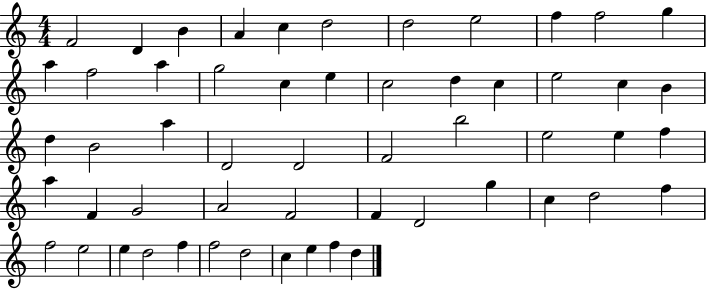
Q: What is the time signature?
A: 4/4